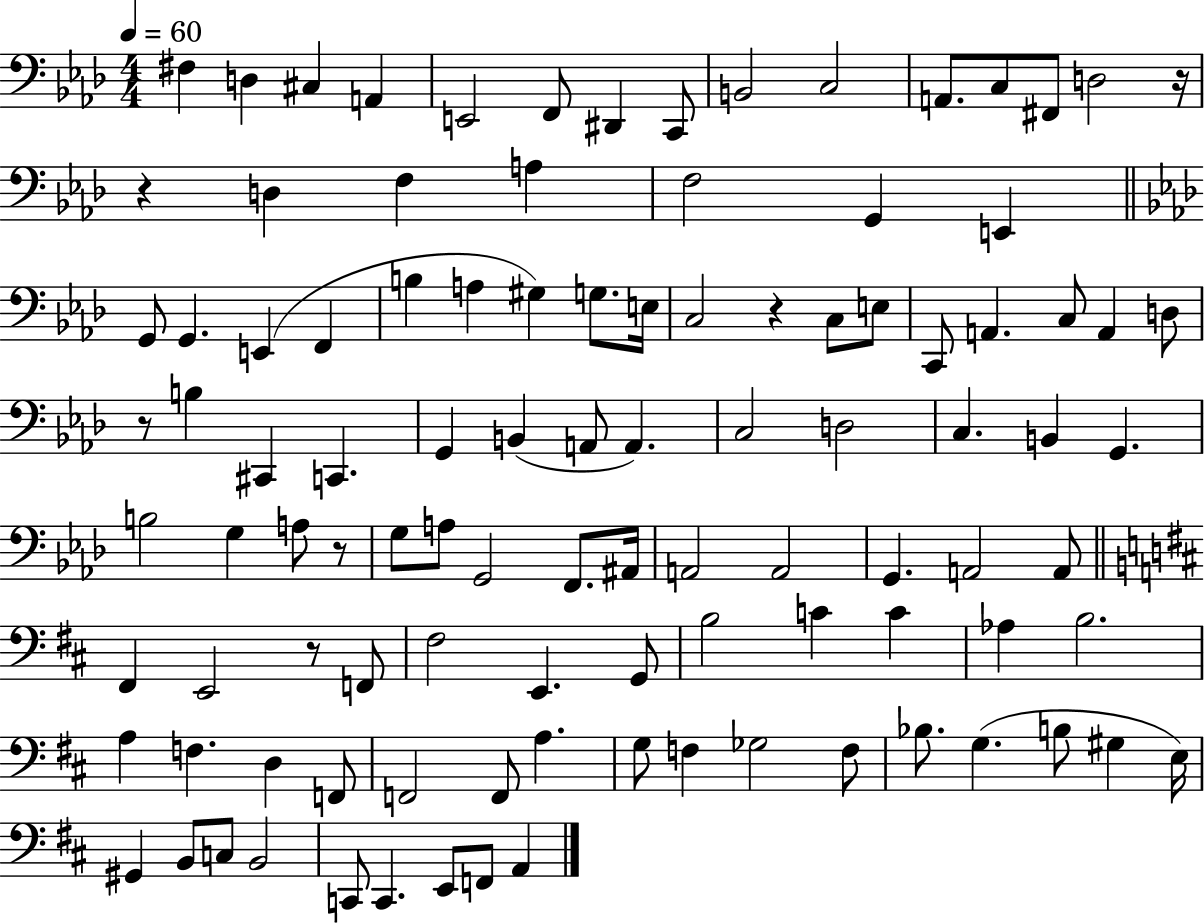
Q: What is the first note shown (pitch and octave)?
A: F#3